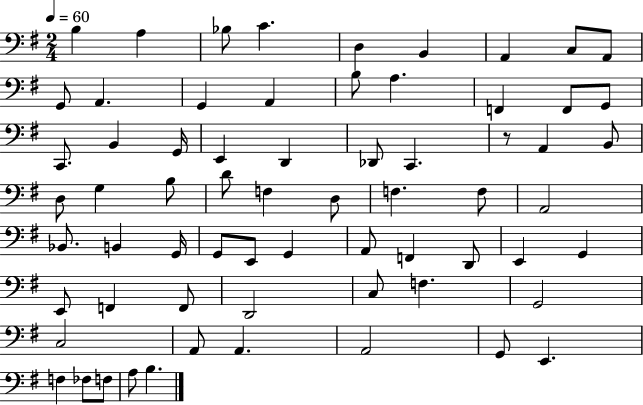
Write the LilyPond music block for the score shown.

{
  \clef bass
  \numericTimeSignature
  \time 2/4
  \key g \major
  \tempo 4 = 60
  b4 a4 | bes8 c'4. | d4 b,4 | a,4 c8 a,8 | \break g,8 a,4. | g,4 a,4 | b8 a4. | f,4 f,8 g,8 | \break c,8. b,4 g,16 | e,4 d,4 | des,8 c,4. | r8 a,4 b,8 | \break d8 g4 b8 | d'8 f4 d8 | f4. f8 | a,2 | \break bes,8. b,4 g,16 | g,8 e,8 g,4 | a,8 f,4 d,8 | e,4 g,4 | \break e,8 f,4 f,8 | d,2 | c8 f4. | g,2 | \break c2 | a,8 a,4. | a,2 | g,8 e,4. | \break f4 fes8 f8 | a8 b4. | \bar "|."
}